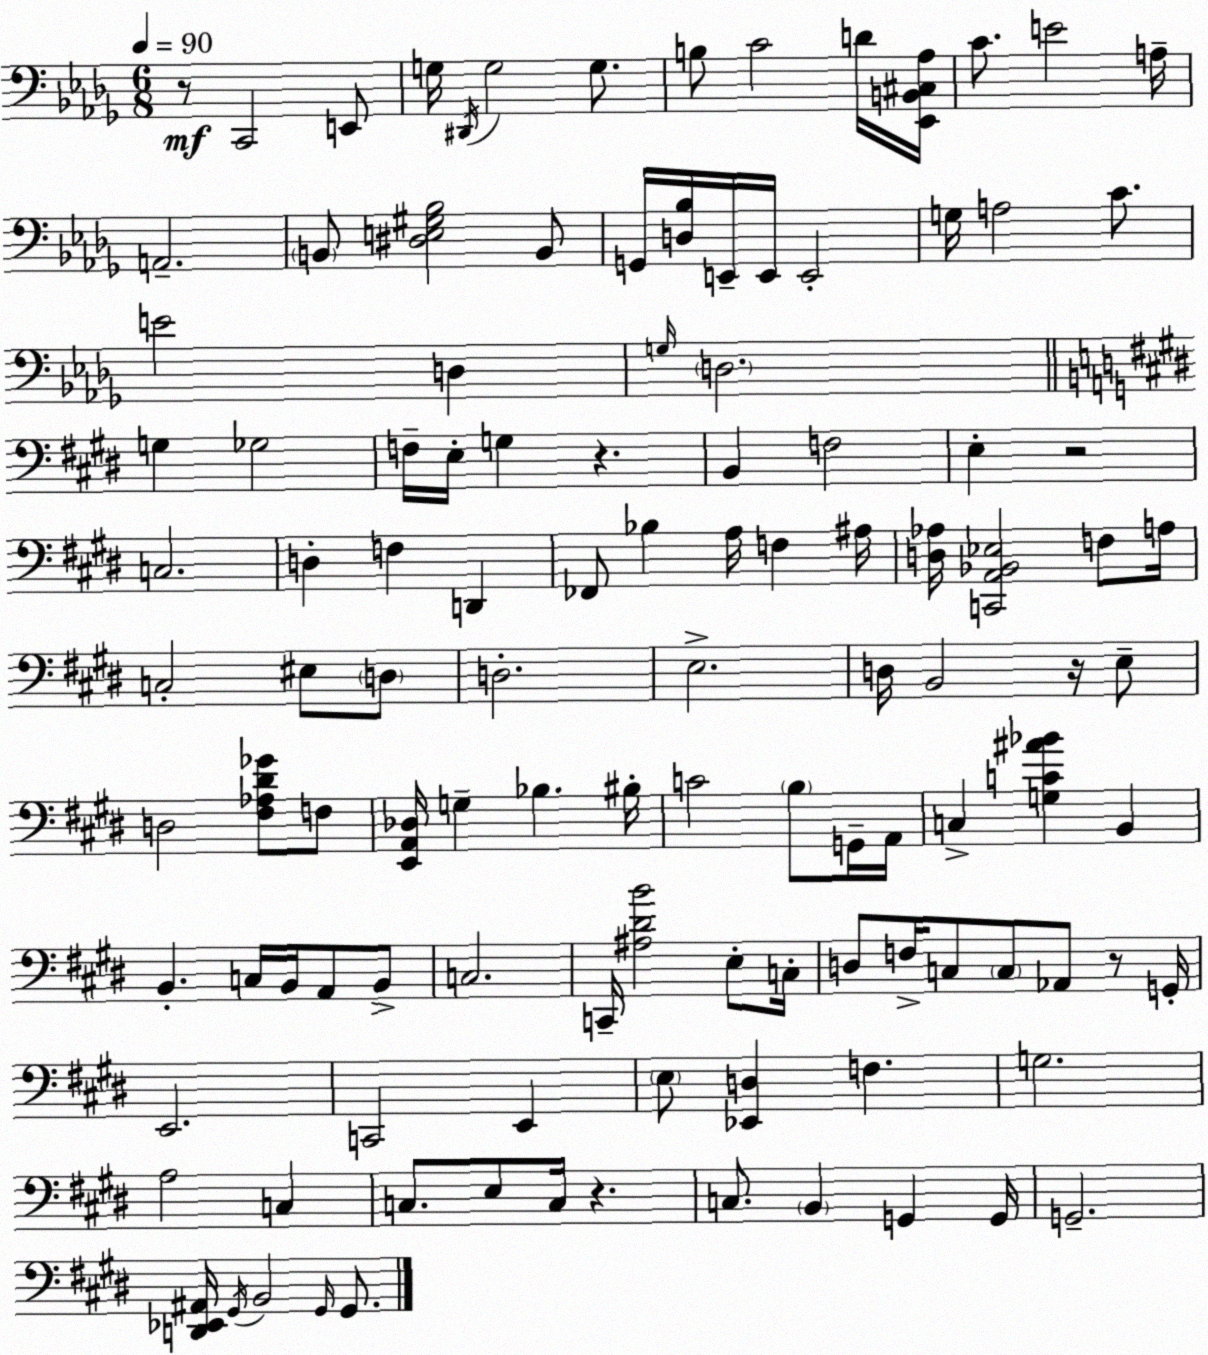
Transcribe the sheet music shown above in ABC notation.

X:1
T:
M:6/8
L:1/8
Q:1/4=90
K:Bbm clef=bass
!mf!z C,,4 =E,, | =G,/2 {/^D,,/2} =G,4 =G,3/2 | =B, C4 =D/2 [E,,=B,,^C,A,]/2 | C3/2 =E4 !tenuto!=A,/2 |
!tenuto!=A,,6 | =B,, [^D,=E,^G,_B,]4 =B,, | =G,,/2 [=D,B,]/2 !tenuto!=E,,/2 =E,,/2 .=E,,4 | =G,/2 =A,4 C3/2 |
=E4 =D,2 | {=G,/2} =D,6 ||
K:E clef=bass
=G,2 _G,4 | !tenuto!=F,/2 .E,/2 =G,2 z3 | B,,2 =F,4 | .E,2 z4 |
=C,6 | .=D,2 =F,2 =D,,2 | _F,, _B,2 A,/2 =F,2 ^A,/2 | [=D,_A,]/2 [=C,,=A,,_B,,_E,]4 =F, =A,/2 |
.=C,4 ^E, =D, | .=D,6 | !accent!E,6 | =D,/2 B,,4 z/2 !tenuto!E, |
=D,4 [F,_A,^D_G] =F, | [E,,A,,_D,]/2 !tenuto!=G,2 _B,3 .^B,/2 | =C4 B, !tenuto!=G,,/2 A,,/2 | !accent!=C,2 [=G,=C^A_B]2 =B,,2 |
.B,,3 =C,/2 B,,/2 A,, !accent!B,, | =C,6 | !tenuto!=C,,/2 [^A,DB]4 .E, .=C,/2 | =D, !accent!=F,/2 =C, =C, _A,, z .=G,,/2 |
E,,6 | =C,,4 E,,2 | E, [_E,,=D,]2 =F,3 | =G,6 |
A,4 =C,2 | =C,3/2 E, =C,/2 z3 | =C,3/2 B,,2 =G,,2 =G,,/2 | !tenuto!=G,,6 |
[=D,,_E,,^A,,]/2 {/G,,/2} B,,4 {G,,/2} G,,3/2 |]